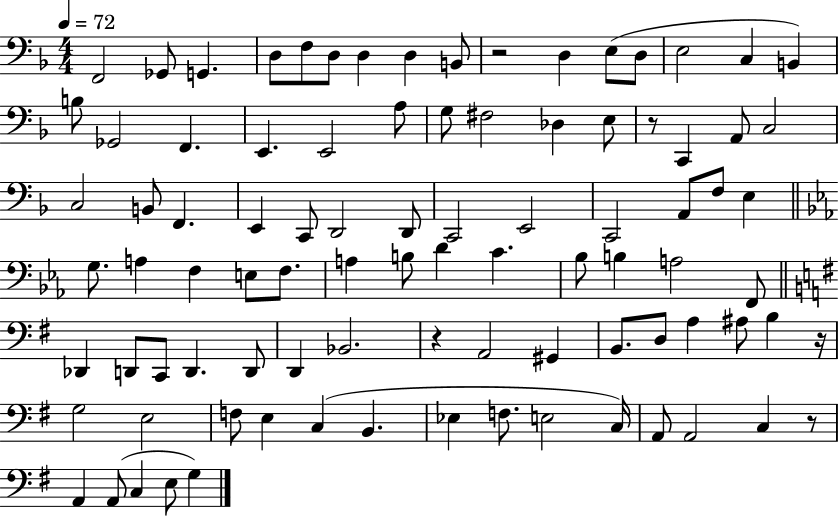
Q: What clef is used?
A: bass